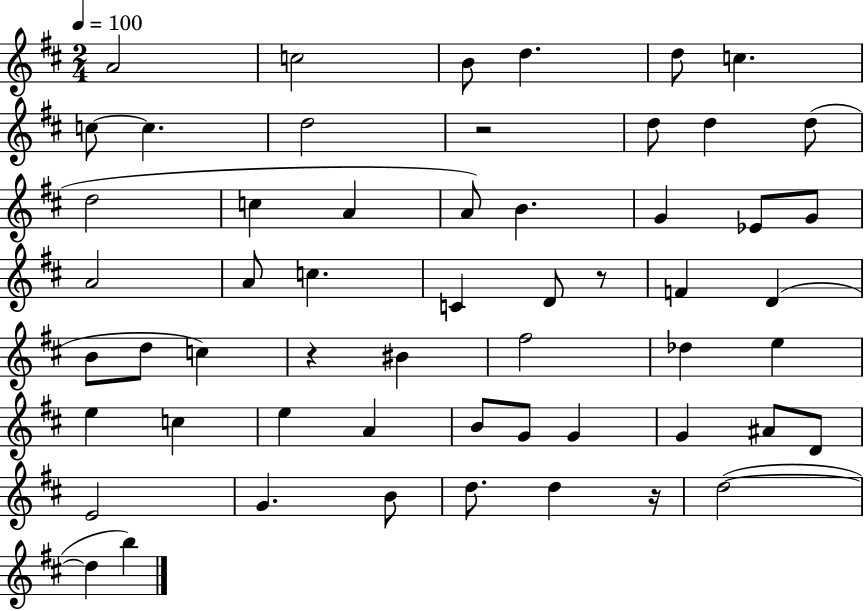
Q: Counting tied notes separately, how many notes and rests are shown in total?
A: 56